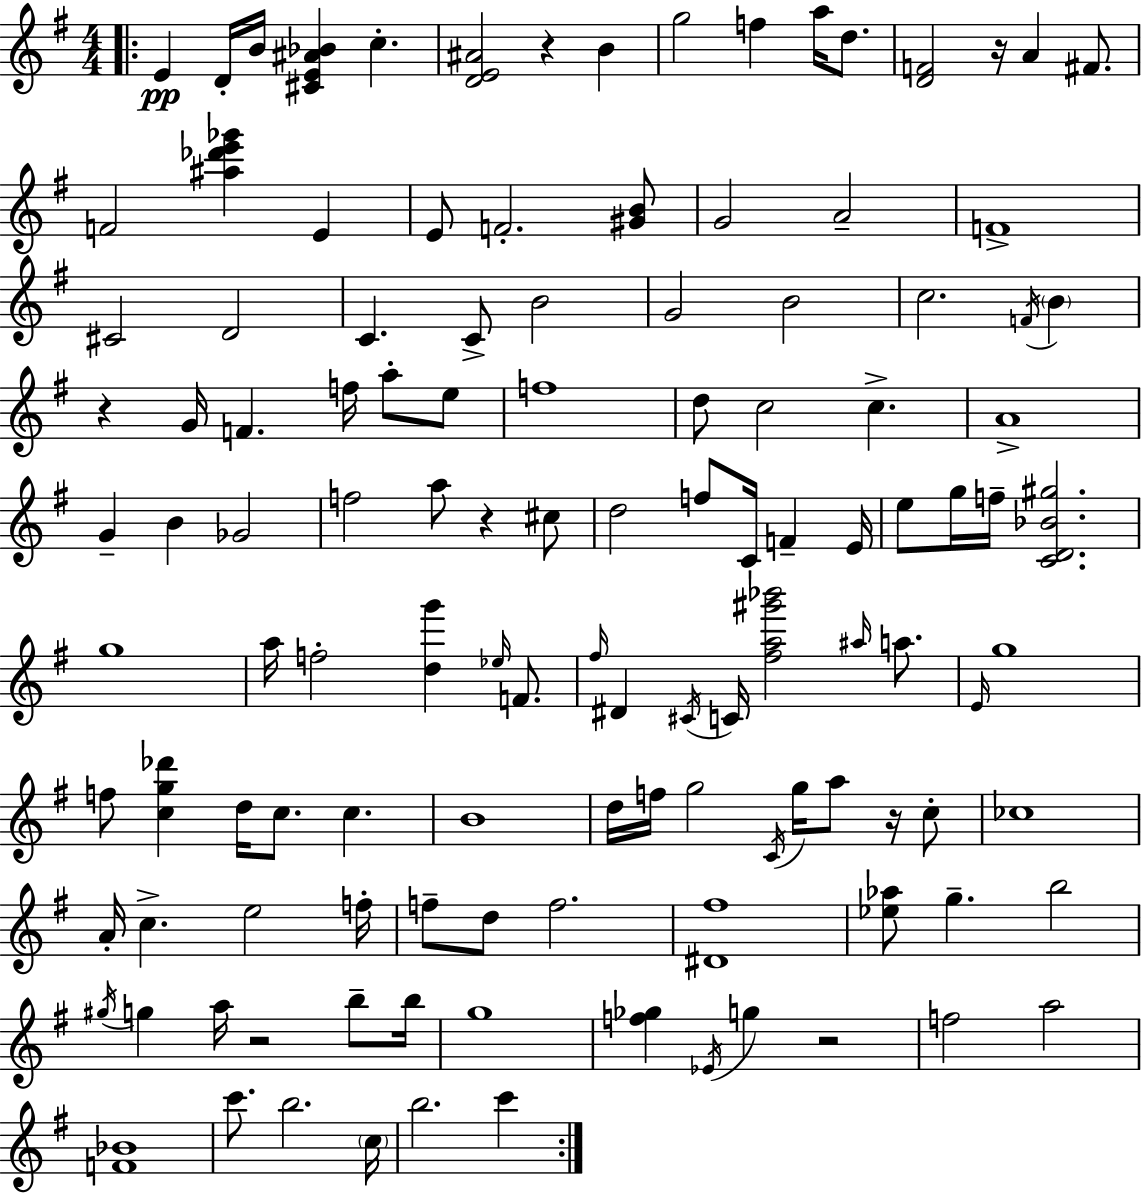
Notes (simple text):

E4/q D4/s B4/s [C#4,E4,A#4,Bb4]/q C5/q. [D4,E4,A#4]/h R/q B4/q G5/h F5/q A5/s D5/e. [D4,F4]/h R/s A4/q F#4/e. F4/h [A#5,Db6,E6,Gb6]/q E4/q E4/e F4/h. [G#4,B4]/e G4/h A4/h F4/w C#4/h D4/h C4/q. C4/e B4/h G4/h B4/h C5/h. {F4/s} B4/q R/q G4/s F4/q. F5/s A5/e E5/e F5/w D5/e C5/h C5/q. A4/w G4/q B4/q Gb4/h F5/h A5/e R/q C#5/e D5/h F5/e C4/s F4/q E4/s E5/e G5/s F5/s [C4,D4,Bb4,G#5]/h. G5/w A5/s F5/h [D5,G6]/q {Eb5/s} F4/e. {F#5/s} D#4/q {C#4/s} C4/s [F#5,A5,G#6,Bb6]/h {A#5/s} A5/e. {E4/s} G5/w F5/e [C5,G5,Db6]/q D5/s C5/e. C5/q. B4/w D5/s F5/s G5/h {C4/s} G5/s A5/e R/s C5/e Cb5/w A4/s C5/q. E5/h F5/s F5/e D5/e F5/h. [D#4,F#5]/w [Eb5,Ab5]/e G5/q. B5/h {G#5/s} G5/q A5/s R/h B5/e B5/s G5/w [F5,Gb5]/q {Eb4/s} G5/q R/h F5/h A5/h [F4,Bb4]/w C6/e. B5/h. C5/s B5/h. C6/q